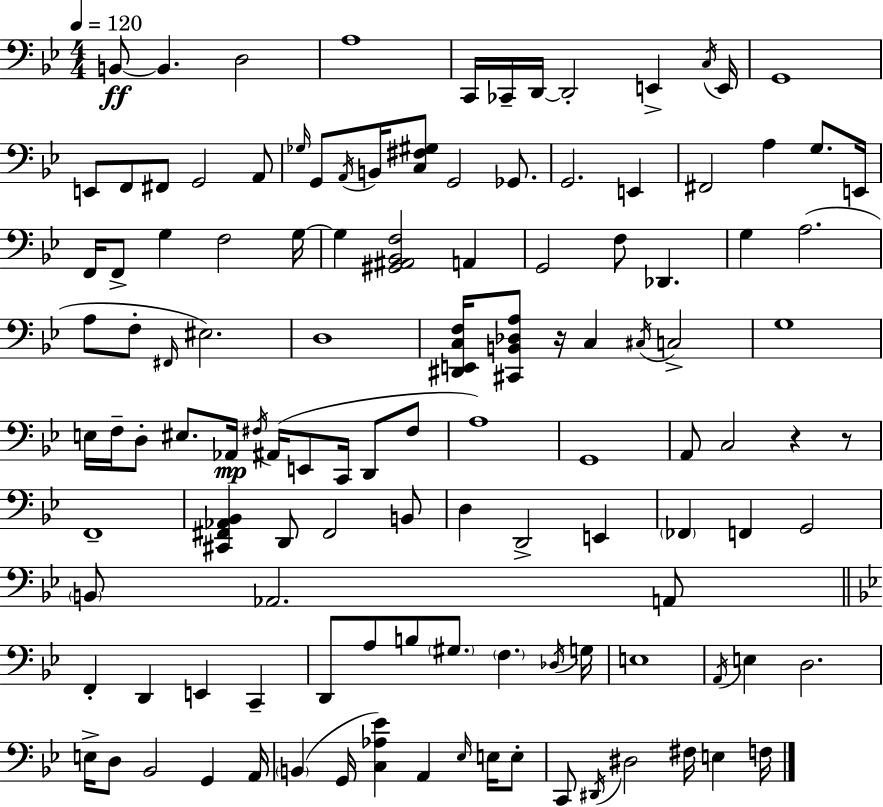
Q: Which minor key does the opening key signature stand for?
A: G minor